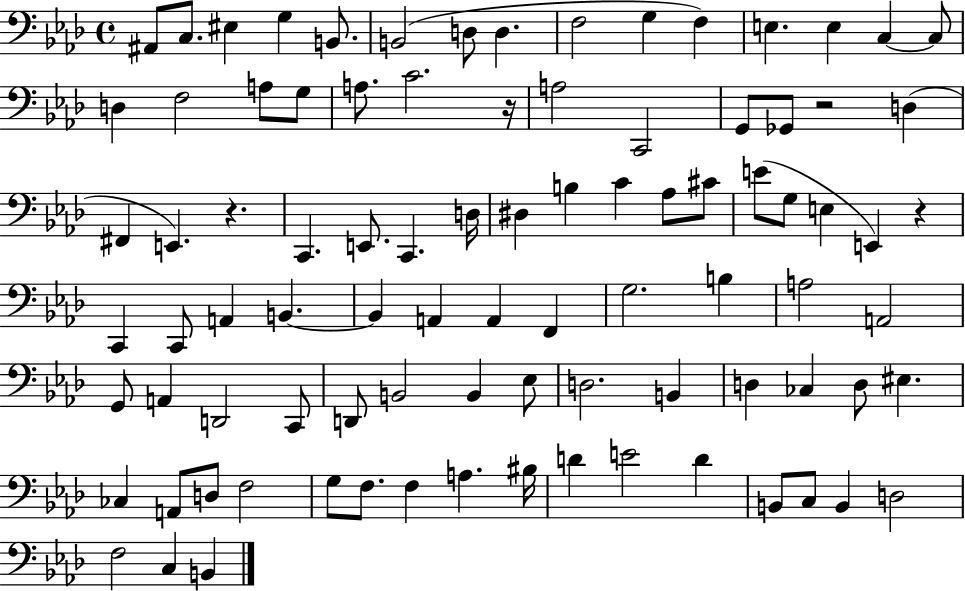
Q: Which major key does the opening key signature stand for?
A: Ab major